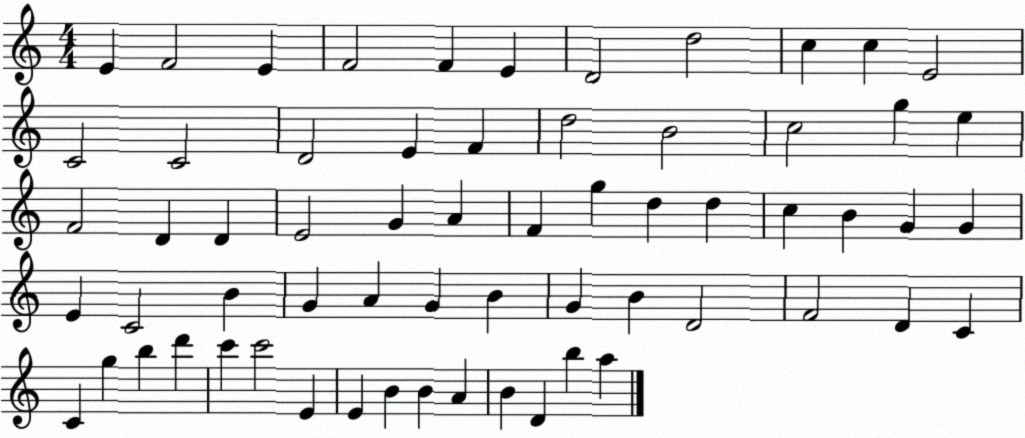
X:1
T:
M:4/4
L:1/8
K:C
E2 F4 E2 | F4 F2 E2 | D4 d4 | c2 c2 E4 |
C4 C4 | D4 E2 F2 | d4 B4 | c4 g2 e2 |
F4 D2 D2 | E4 G2 A2 | F2 g2 d2 d2 | c2 B2 G2 G2 |
E2 C4 B2 | G2 A2 G2 B2 | G2 B2 D4 | F4 D2 C2 |
C2 g2 b2 d'2 | c'2 c'4 E2 | E2 B2 B2 A2 | B2 D2 b2 a2 |]